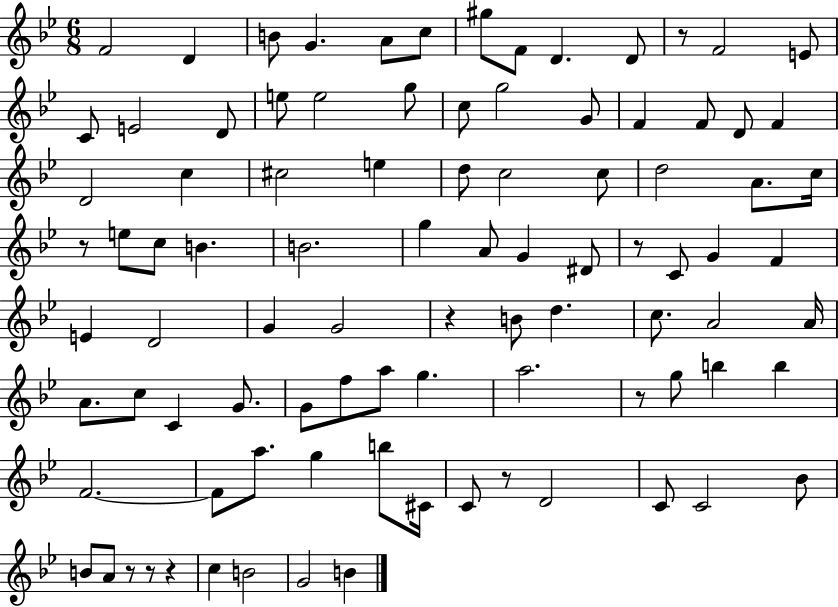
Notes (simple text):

F4/h D4/q B4/e G4/q. A4/e C5/e G#5/e F4/e D4/q. D4/e R/e F4/h E4/e C4/e E4/h D4/e E5/e E5/h G5/e C5/e G5/h G4/e F4/q F4/e D4/e F4/q D4/h C5/q C#5/h E5/q D5/e C5/h C5/e D5/h A4/e. C5/s R/e E5/e C5/e B4/q. B4/h. G5/q A4/e G4/q D#4/e R/e C4/e G4/q F4/q E4/q D4/h G4/q G4/h R/q B4/e D5/q. C5/e. A4/h A4/s A4/e. C5/e C4/q G4/e. G4/e F5/e A5/e G5/q. A5/h. R/e G5/e B5/q B5/q F4/h. F4/e A5/e. G5/q B5/e C#4/s C4/e R/e D4/h C4/e C4/h Bb4/e B4/e A4/e R/e R/e R/q C5/q B4/h G4/h B4/q